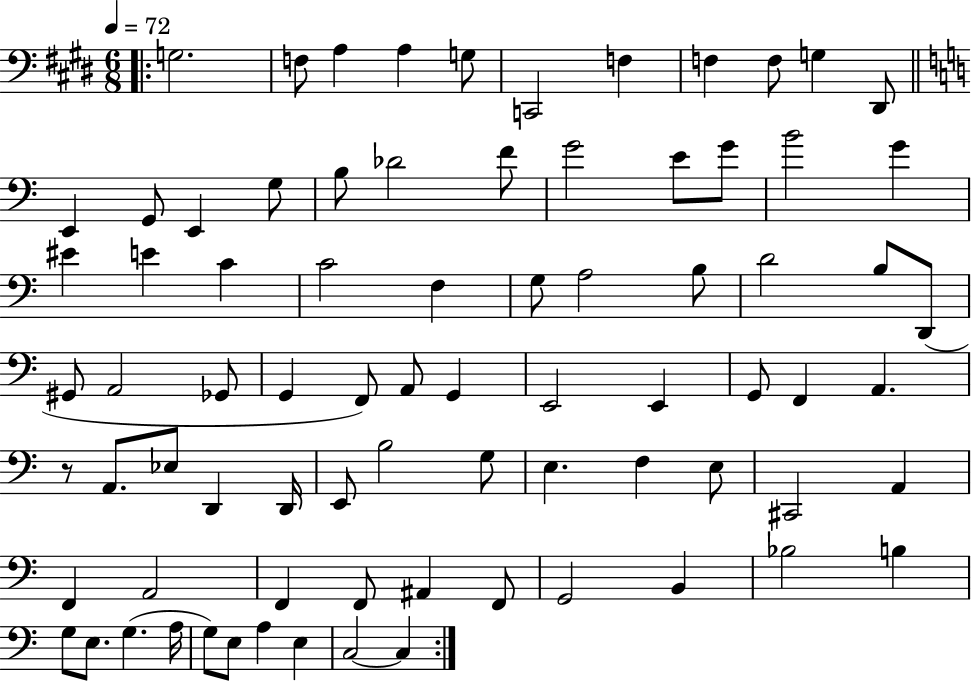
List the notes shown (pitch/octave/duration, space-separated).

G3/h. F3/e A3/q A3/q G3/e C2/h F3/q F3/q F3/e G3/q D#2/e E2/q G2/e E2/q G3/e B3/e Db4/h F4/e G4/h E4/e G4/e B4/h G4/q E#4/q E4/q C4/q C4/h F3/q G3/e A3/h B3/e D4/h B3/e D2/e G#2/e A2/h Gb2/e G2/q F2/e A2/e G2/q E2/h E2/q G2/e F2/q A2/q. R/e A2/e. Eb3/e D2/q D2/s E2/e B3/h G3/e E3/q. F3/q E3/e C#2/h A2/q F2/q A2/h F2/q F2/e A#2/q F2/e G2/h B2/q Bb3/h B3/q G3/e E3/e. G3/q. A3/s G3/e E3/e A3/q E3/q C3/h C3/q